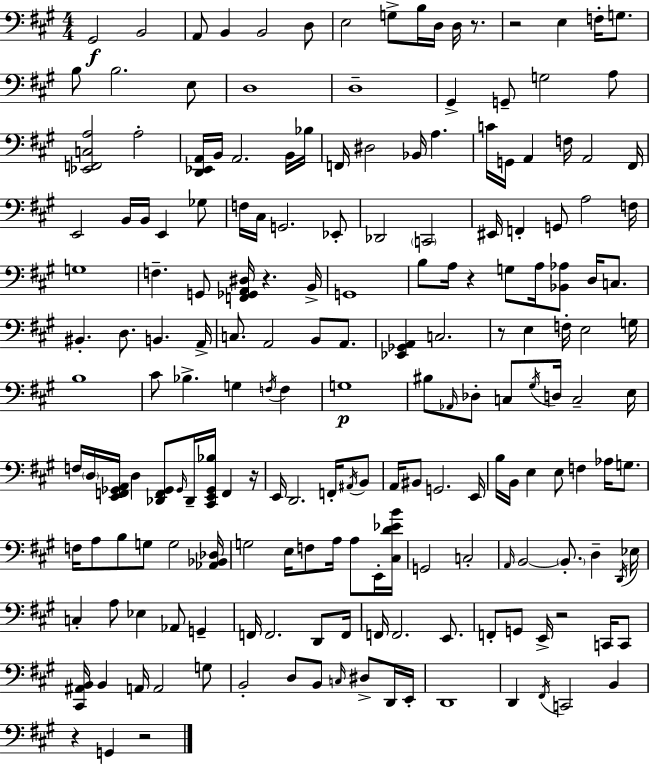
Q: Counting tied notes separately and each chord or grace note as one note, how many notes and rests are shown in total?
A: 188